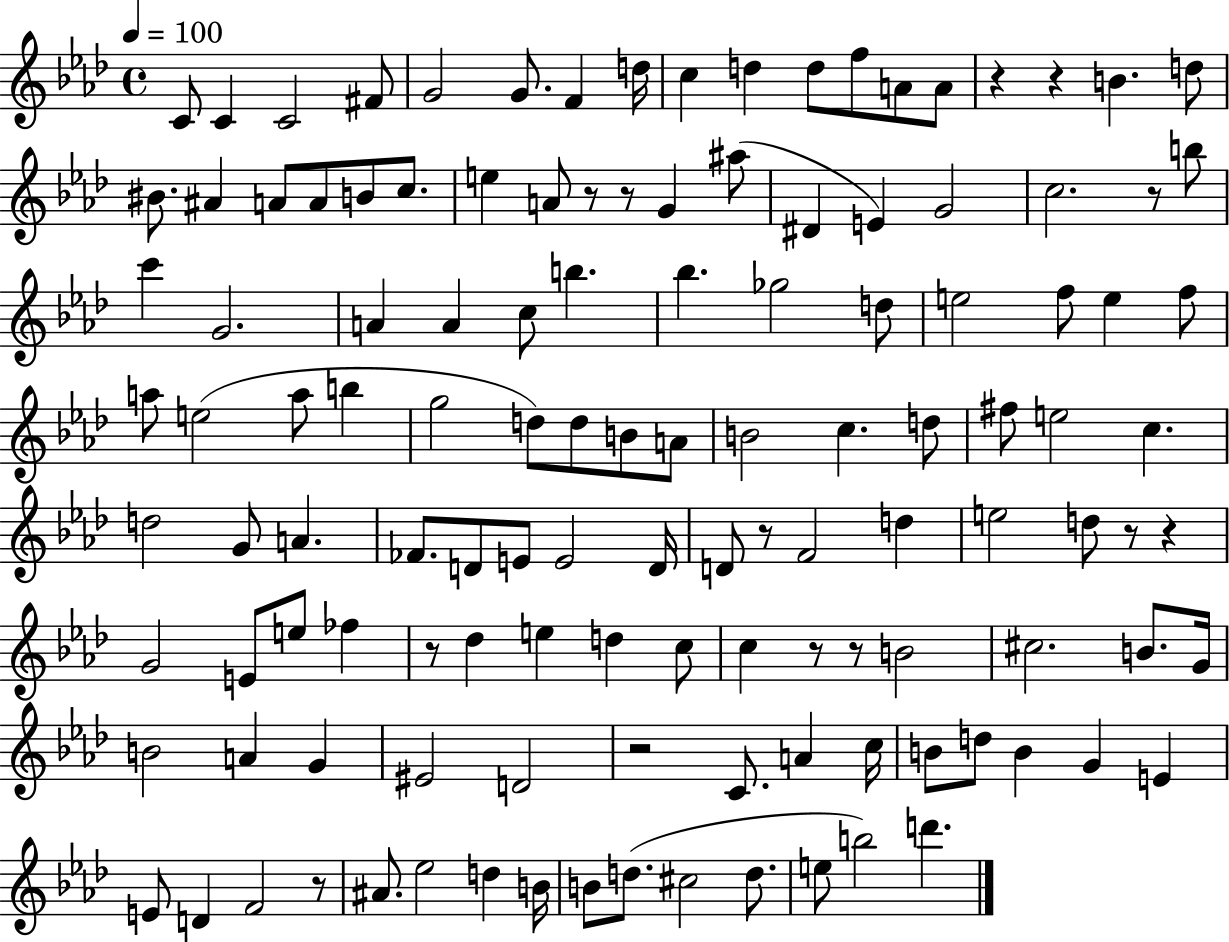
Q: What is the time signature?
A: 4/4